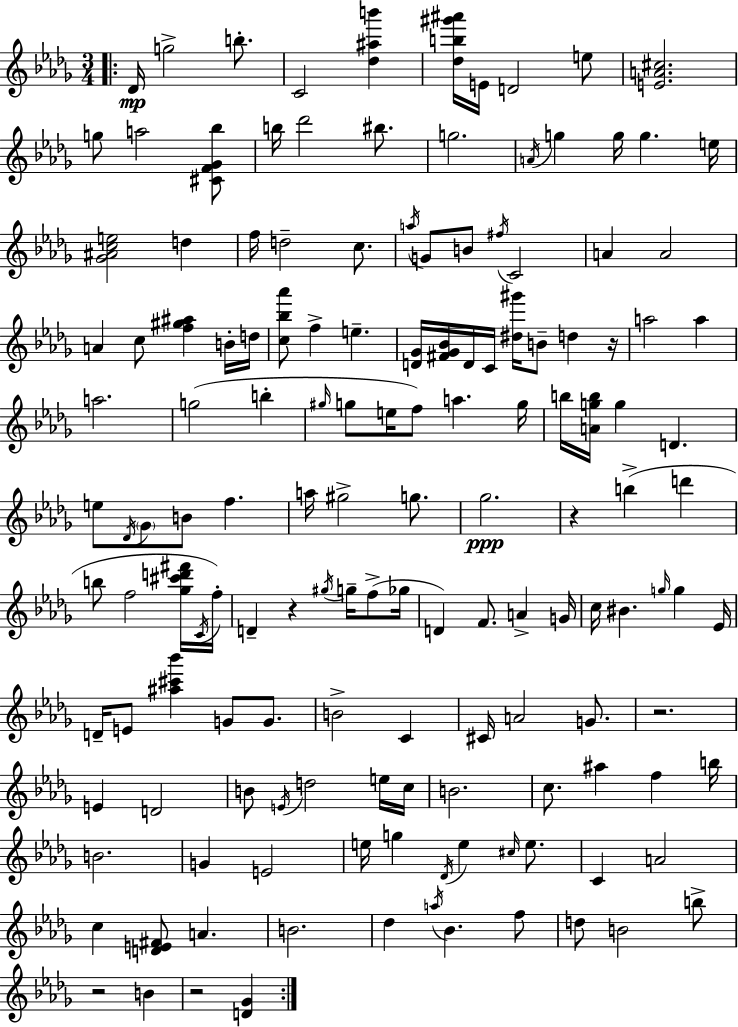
Db4/s G5/h B5/e. C4/h [Db5,A#5,B6]/q [Db5,B5,G#6,A#6]/s E4/s D4/h E5/e [E4,A4,C#5]/h. G5/e A5/h [C#4,F4,Gb4,Bb5]/e B5/s Db6/h B#5/e. G5/h. {A4/s} G5/q G5/s G5/q. E5/s [Gb4,A#4,C5,E5]/h D5/q F5/s D5/h C5/e. {A5/s} G4/e B4/e {F#5/s} C4/h A4/q A4/h A4/q C5/e [F5,G#5,A#5]/q B4/s D5/s [C5,Bb5,Ab6]/e F5/q E5/q. [D4,Gb4]/s [F#4,Gb4,Bb4]/s D4/s C4/s [D#5,G#6]/s B4/e D5/q R/s A5/h A5/q A5/h. G5/h B5/q {G#5/s} G5/e E5/s F5/e A5/q. G5/s B5/s [A4,G5,B5]/s G5/q D4/q. E5/e {Db4/s} Gb4/e B4/e F5/q. A5/s G#5/h G5/e. Gb5/h. R/q B5/q D6/q B5/e F5/h [Gb5,C#6,D6,F#6]/s {C4/s} F5/s D4/q R/q {G#5/s} G5/s F5/e Gb5/s D4/q F4/e. A4/q G4/s C5/s B#4/q. {G5/s} G5/q Eb4/s D4/s E4/e [A#5,C#6,Bb6]/q G4/e G4/e. B4/h C4/q C#4/s A4/h G4/e. R/h. E4/q D4/h B4/e {E4/s} D5/h E5/s C5/s B4/h. C5/e. A#5/q F5/q B5/s B4/h. G4/q E4/h E5/s G5/q {Db4/s} E5/q {C#5/s} E5/e. C4/q A4/h C5/q [D4,E4,F#4]/e A4/q. B4/h. Db5/q {A5/s} Bb4/q. F5/e D5/e B4/h B5/e R/h B4/q R/h [D4,Gb4]/q